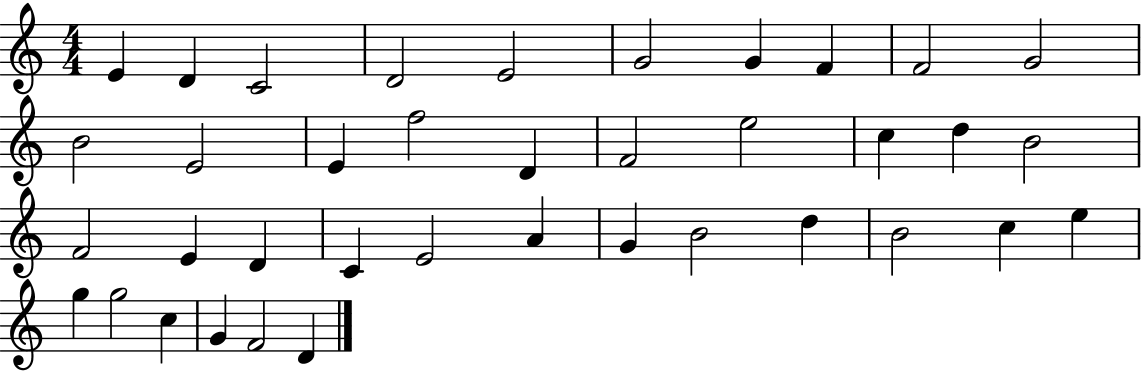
E4/q D4/q C4/h D4/h E4/h G4/h G4/q F4/q F4/h G4/h B4/h E4/h E4/q F5/h D4/q F4/h E5/h C5/q D5/q B4/h F4/h E4/q D4/q C4/q E4/h A4/q G4/q B4/h D5/q B4/h C5/q E5/q G5/q G5/h C5/q G4/q F4/h D4/q